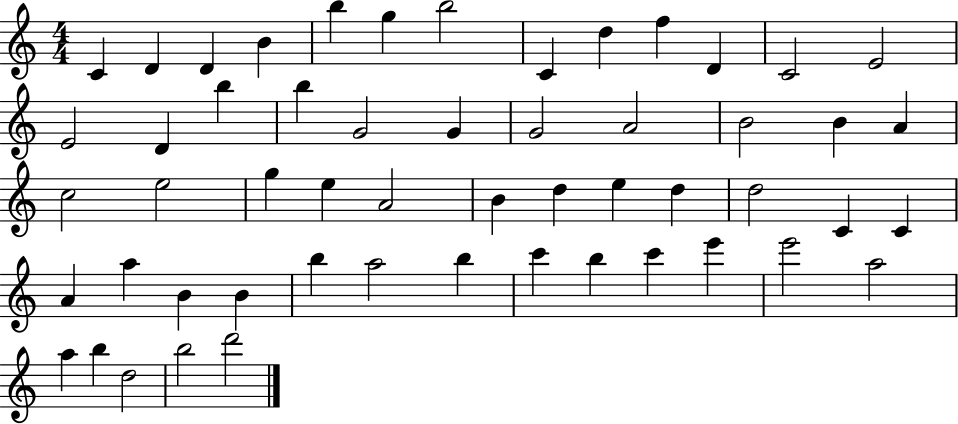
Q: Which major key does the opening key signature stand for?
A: C major